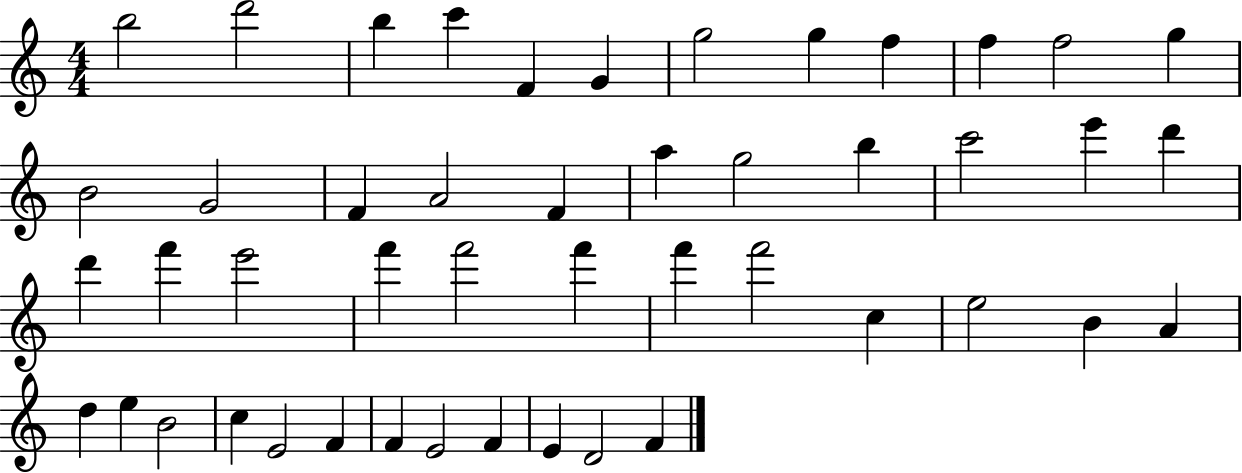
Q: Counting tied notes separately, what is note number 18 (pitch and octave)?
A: A5